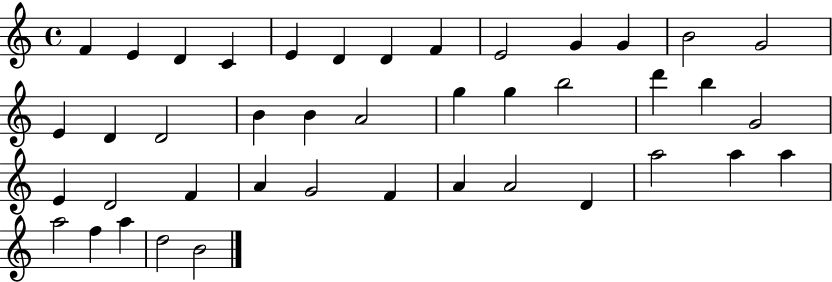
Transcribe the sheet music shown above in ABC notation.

X:1
T:
M:C
L:1/8
K:C
F2 E2 D2 C2 | E2 D2 D2 F2 | E4 G2 G2 | B4 G4 |
E2 D2 D4 | B2 B2 A4 | g2 g2 b4 | d'2 b2 G4 |
E2 D4 F2 | A2 G4 F2 | A2 A4 D2 | a4 a2 a2 |
a4 f2 a2 | d4 B4 |]